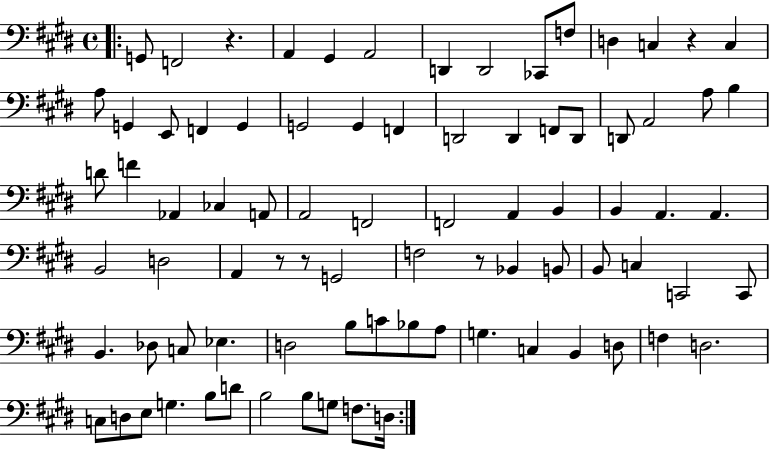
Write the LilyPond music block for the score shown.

{
  \clef bass
  \time 4/4
  \defaultTimeSignature
  \key e \major
  \repeat volta 2 { \bar ".|:" g,8 f,2 r4. | a,4 gis,4 a,2 | d,4 d,2 ces,8 f8 | d4 c4 r4 c4 | \break a8 g,4 e,8 f,4 g,4 | g,2 g,4 f,4 | d,2 d,4 f,8 d,8 | d,8 a,2 a8 b4 | \break d'8 f'4 aes,4 ces4 a,8 | a,2 f,2 | f,2 a,4 b,4 | b,4 a,4. a,4. | \break b,2 d2 | a,4 r8 r8 g,2 | f2 r8 bes,4 b,8 | b,8 c4 c,2 c,8 | \break b,4. des8 c8 ees4. | d2 b8 c'8 bes8 a8 | g4. c4 b,4 d8 | f4 d2. | \break c8 d8 e8 g4. b8 d'8 | b2 b8 g8 f8. d16 | }
}